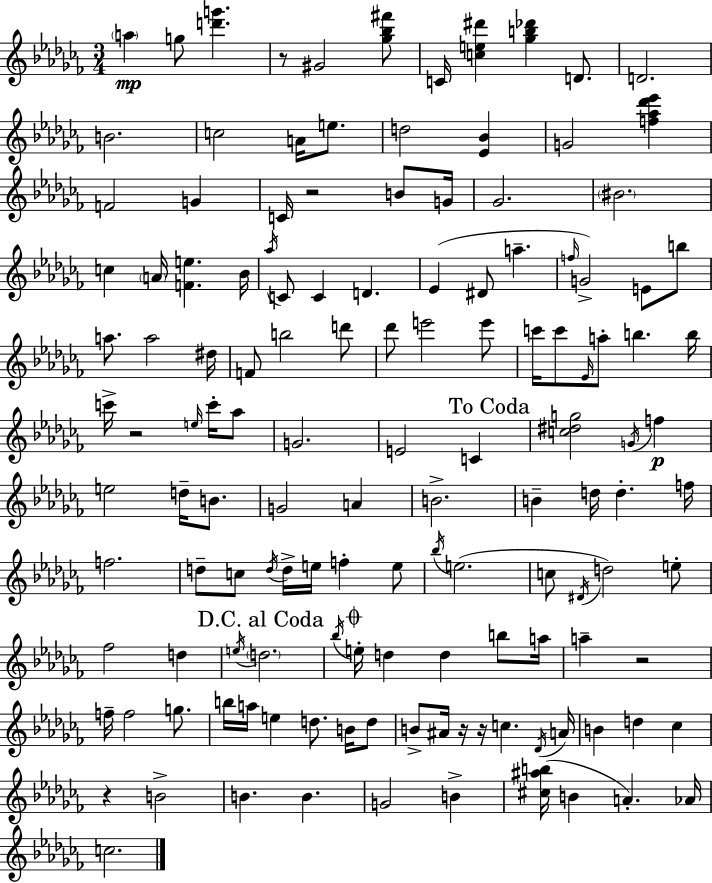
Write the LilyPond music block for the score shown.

{
  \clef treble
  \numericTimeSignature
  \time 3/4
  \key aes \minor
  \parenthesize a''4\mp g''8 <d''' g'''>4. | r8 gis'2 <ges'' bes'' fis'''>8 | c'16 <c'' e'' dis'''>4 <ges'' b'' des'''>4 d'8. | d'2. | \break b'2. | c''2 a'16 e''8. | d''2 <ees' bes'>4 | g'2 <f'' aes'' des''' ees'''>4 | \break f'2 g'4 | c'16 r2 b'8 g'16 | ges'2. | \parenthesize bis'2. | \break c''4 \parenthesize a'16 <f' e''>4. bes'16 | \acciaccatura { aes''16 } c'8 c'4 d'4. | ees'4( dis'8 a''4.-- | \grace { f''16 }) g'2-> e'8 b''8 | \break a''8. a''2 dis''16 | f'8 b''2 d'''8 | des'''8 e'''2 e'''8 | c'''16 c'''8 \grace { ees'16 } a''8-. b''4. b''16 | \break c'''16-> r2 \grace { e''16 } c'''16-. aes''8 | g'2. | e'2 c'4 | \once \override Score.RehearsalMark.break-visibility = #begin-of-line-invisible \once \override Score.RehearsalMark.self-alignment-X = #RIGHT \mark "To Coda" <c'' dis'' g''>2 \acciaccatura { g'16 } f''4\p | \break e''2 d''16-- b'8. | g'2 a'4 | b'2.-> | b'4-- d''16 d''4.-. f''16 | \break f''2. | d''8-- c''8 \acciaccatura { d''16 } d''16-> e''16 f''4-. e''8 | \acciaccatura { bes''16 }( e''2. | c''8 \acciaccatura { dis'16 } d''2) e''8-. | \break fes''2 d''4 | \acciaccatura { e''16 } \parenthesize d''2. | \once \override Score.RehearsalMark.break-visibility = #begin-of-line-invisible \once \override Score.RehearsalMark.self-alignment-X = #RIGHT \mark "D.C. al Coda" \acciaccatura { bes''16 } <>^\markup { \musicglyph "scripts.coda" } e''16-. d''4 d''4 b''8 a''16 | a''4-- r2 | \break f''16-- f''2 g''8. | b''16 a''16 e''4 d''8. b'16 d''8 | b'8-> ais'16 r16 r16 c''4. \acciaccatura { des'16 } a'16 | b'4 d''4 ces''4 | \break r4 b'2-> | b'4. b'4. | g'2 b'4-> | <cis'' ais'' b''>16( b'4 a'4.-.) aes'16 | \break c''2. | \bar "|."
}